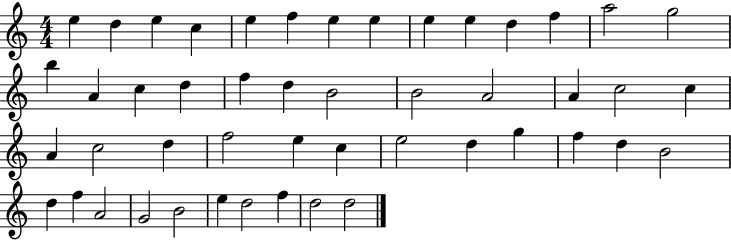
{
  \clef treble
  \numericTimeSignature
  \time 4/4
  \key c \major
  e''4 d''4 e''4 c''4 | e''4 f''4 e''4 e''4 | e''4 e''4 d''4 f''4 | a''2 g''2 | \break b''4 a'4 c''4 d''4 | f''4 d''4 b'2 | b'2 a'2 | a'4 c''2 c''4 | \break a'4 c''2 d''4 | f''2 e''4 c''4 | e''2 d''4 g''4 | f''4 d''4 b'2 | \break d''4 f''4 a'2 | g'2 b'2 | e''4 d''2 f''4 | d''2 d''2 | \break \bar "|."
}